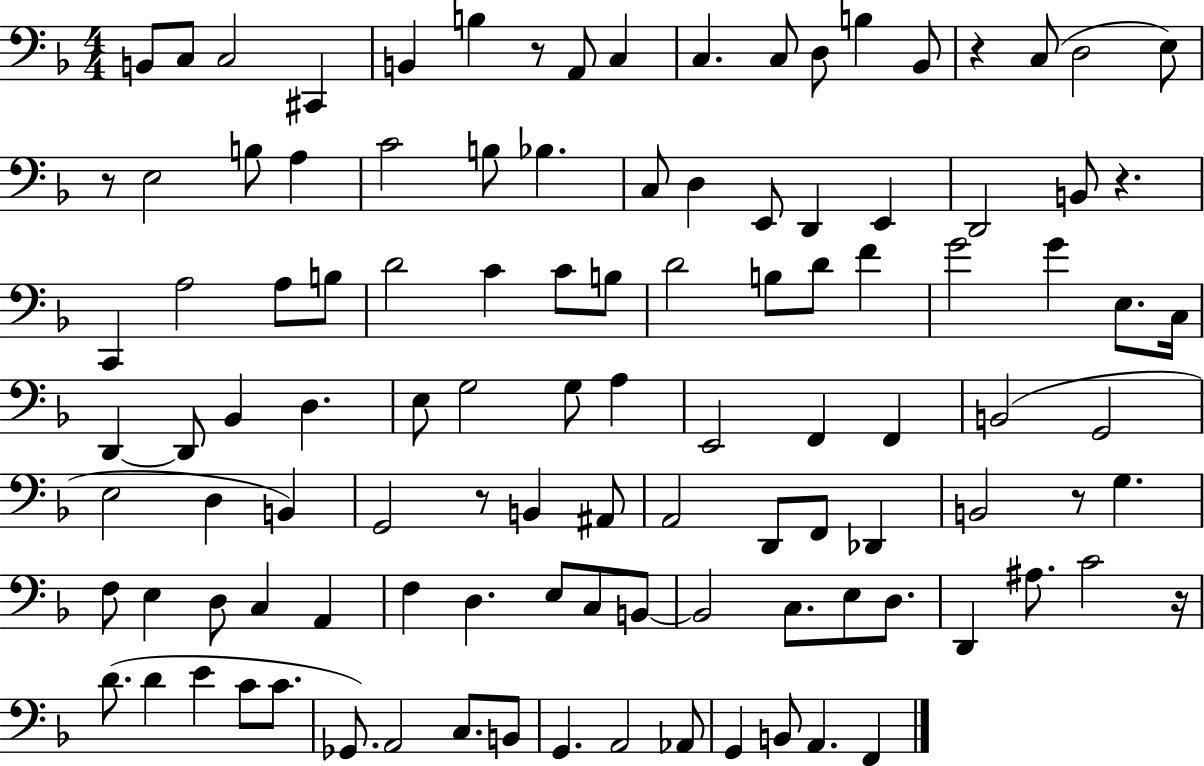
{
  \clef bass
  \numericTimeSignature
  \time 4/4
  \key f \major
  b,8 c8 c2 cis,4 | b,4 b4 r8 a,8 c4 | c4. c8 d8 b4 bes,8 | r4 c8( d2 e8) | \break r8 e2 b8 a4 | c'2 b8 bes4. | c8 d4 e,8 d,4 e,4 | d,2 b,8 r4. | \break c,4 a2 a8 b8 | d'2 c'4 c'8 b8 | d'2 b8 d'8 f'4 | g'2 g'4 e8. c16 | \break d,4~ d,8 bes,4 d4. | e8 g2 g8 a4 | e,2 f,4 f,4 | b,2( g,2 | \break e2 d4 b,4) | g,2 r8 b,4 ais,8 | a,2 d,8 f,8 des,4 | b,2 r8 g4. | \break f8 e4 d8 c4 a,4 | f4 d4. e8 c8 b,8~ | b,2 c8. e8 d8. | d,4 ais8. c'2 r16 | \break d'8.( d'4 e'4 c'8 c'8. | ges,8.) a,2 c8. b,8 | g,4. a,2 aes,8 | g,4 b,8 a,4. f,4 | \break \bar "|."
}